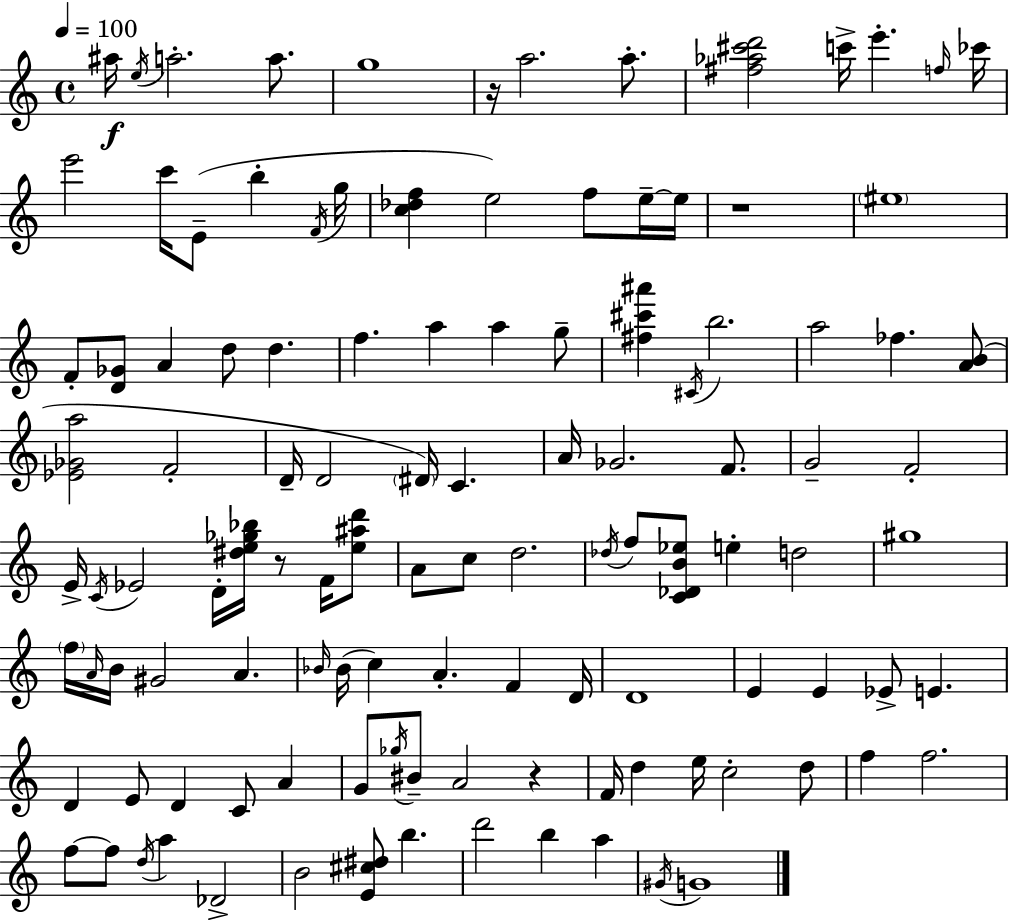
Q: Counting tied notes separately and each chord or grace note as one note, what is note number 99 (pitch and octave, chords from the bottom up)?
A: F5